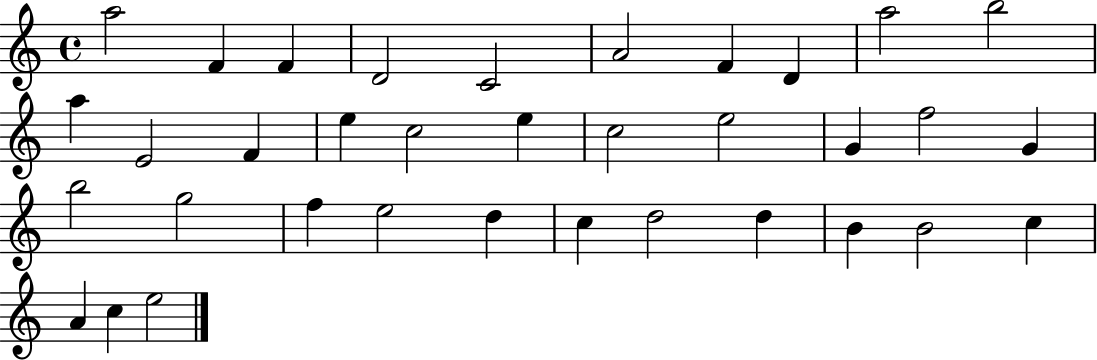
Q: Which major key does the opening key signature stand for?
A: C major